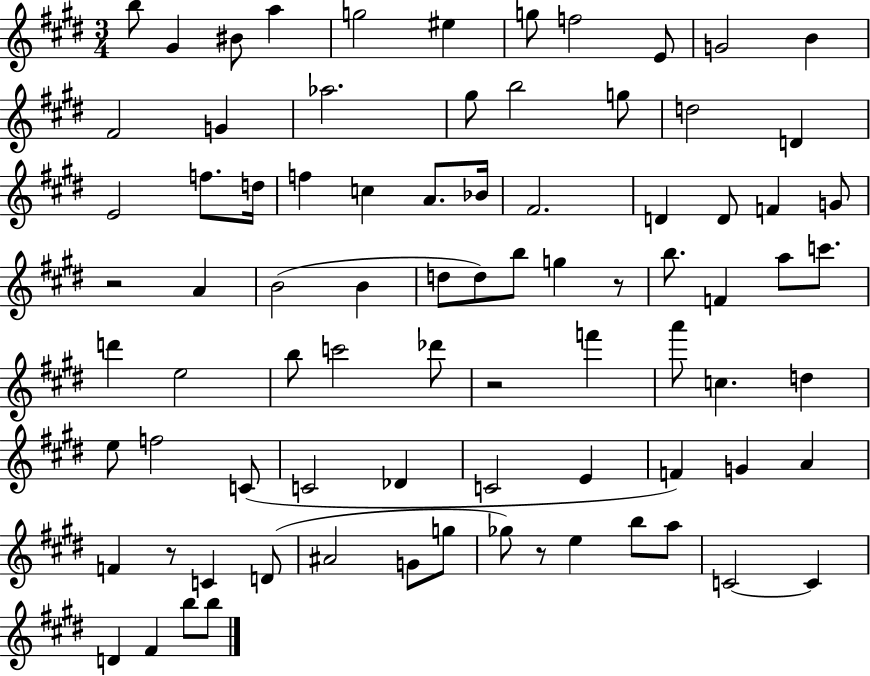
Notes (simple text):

B5/e G#4/q B#4/e A5/q G5/h E#5/q G5/e F5/h E4/e G4/h B4/q F#4/h G4/q Ab5/h. G#5/e B5/h G5/e D5/h D4/q E4/h F5/e. D5/s F5/q C5/q A4/e. Bb4/s F#4/h. D4/q D4/e F4/q G4/e R/h A4/q B4/h B4/q D5/e D5/e B5/e G5/q R/e B5/e. F4/q A5/e C6/e. D6/q E5/h B5/e C6/h Db6/e R/h F6/q A6/e C5/q. D5/q E5/e F5/h C4/e C4/h Db4/q C4/h E4/q F4/q G4/q A4/q F4/q R/e C4/q D4/e A#4/h G4/e G5/e Gb5/e R/e E5/q B5/e A5/e C4/h C4/q D4/q F#4/q B5/e B5/e